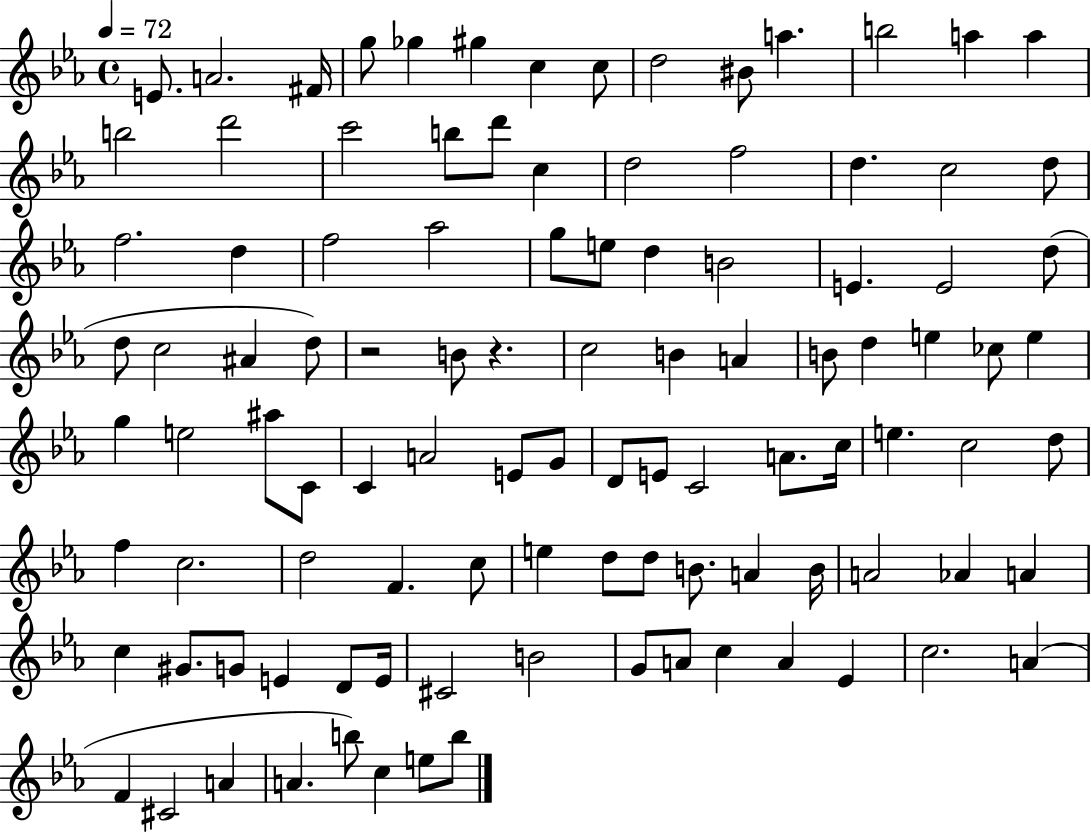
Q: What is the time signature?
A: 4/4